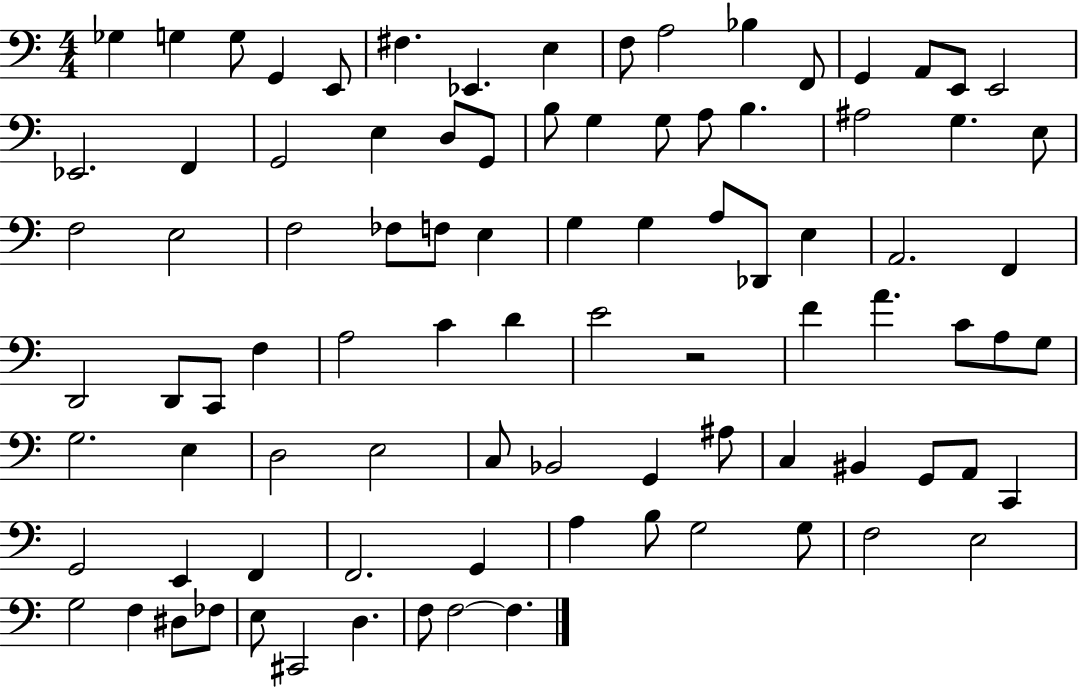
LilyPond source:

{
  \clef bass
  \numericTimeSignature
  \time 4/4
  \key c \major
  ges4 g4 g8 g,4 e,8 | fis4. ees,4. e4 | f8 a2 bes4 f,8 | g,4 a,8 e,8 e,2 | \break ees,2. f,4 | g,2 e4 d8 g,8 | b8 g4 g8 a8 b4. | ais2 g4. e8 | \break f2 e2 | f2 fes8 f8 e4 | g4 g4 a8 des,8 e4 | a,2. f,4 | \break d,2 d,8 c,8 f4 | a2 c'4 d'4 | e'2 r2 | f'4 a'4. c'8 a8 g8 | \break g2. e4 | d2 e2 | c8 bes,2 g,4 ais8 | c4 bis,4 g,8 a,8 c,4 | \break g,2 e,4 f,4 | f,2. g,4 | a4 b8 g2 g8 | f2 e2 | \break g2 f4 dis8 fes8 | e8 cis,2 d4. | f8 f2~ f4. | \bar "|."
}